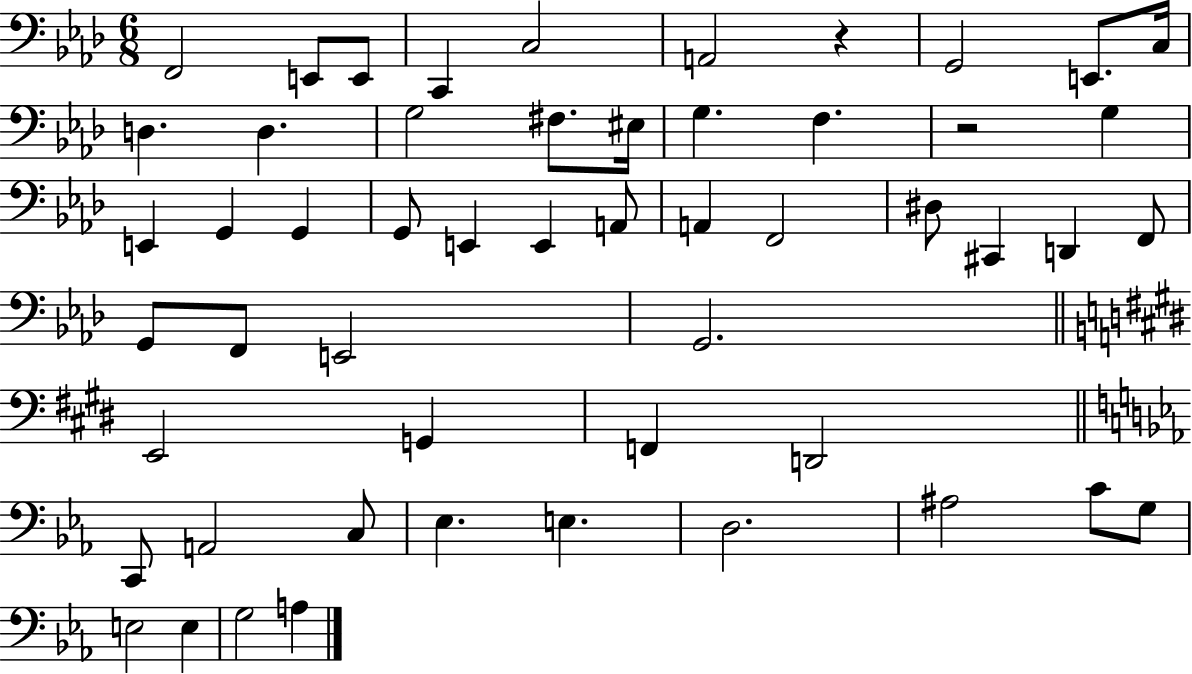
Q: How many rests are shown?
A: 2